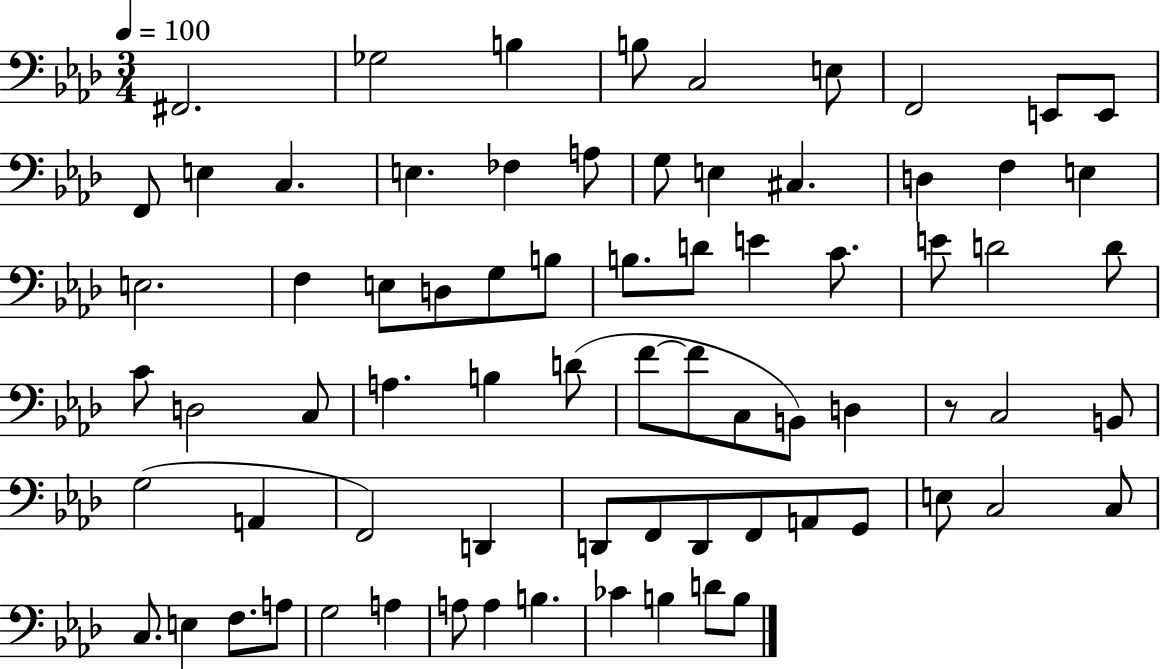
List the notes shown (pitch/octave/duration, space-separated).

F#2/h. Gb3/h B3/q B3/e C3/h E3/e F2/h E2/e E2/e F2/e E3/q C3/q. E3/q. Fb3/q A3/e G3/e E3/q C#3/q. D3/q F3/q E3/q E3/h. F3/q E3/e D3/e G3/e B3/e B3/e. D4/e E4/q C4/e. E4/e D4/h D4/e C4/e D3/h C3/e A3/q. B3/q D4/e F4/e F4/e C3/e B2/e D3/q R/e C3/h B2/e G3/h A2/q F2/h D2/q D2/e F2/e D2/e F2/e A2/e G2/e E3/e C3/h C3/e C3/e. E3/q F3/e. A3/e G3/h A3/q A3/e A3/q B3/q. Cb4/q B3/q D4/e B3/e